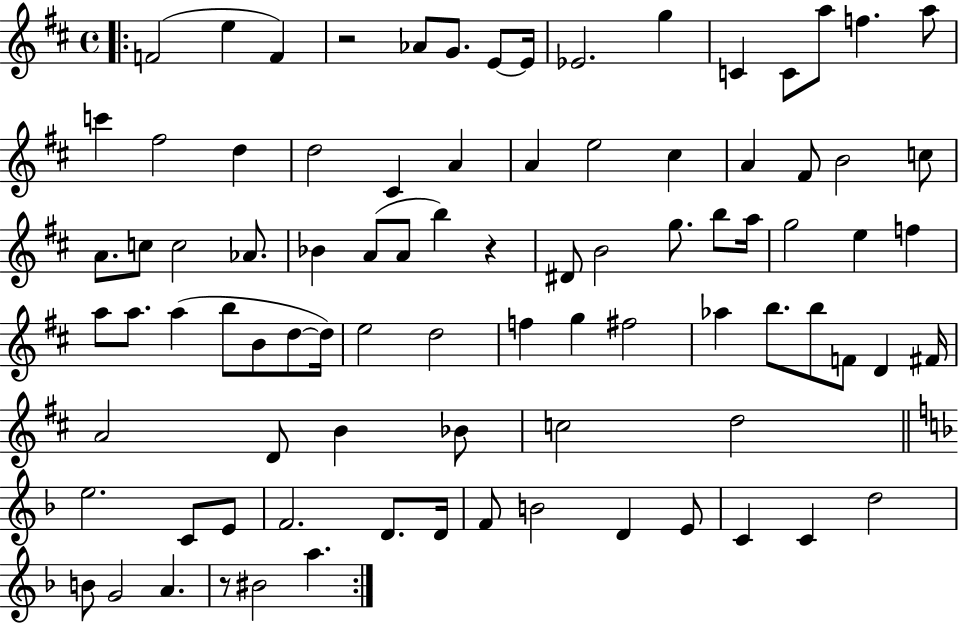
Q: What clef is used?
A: treble